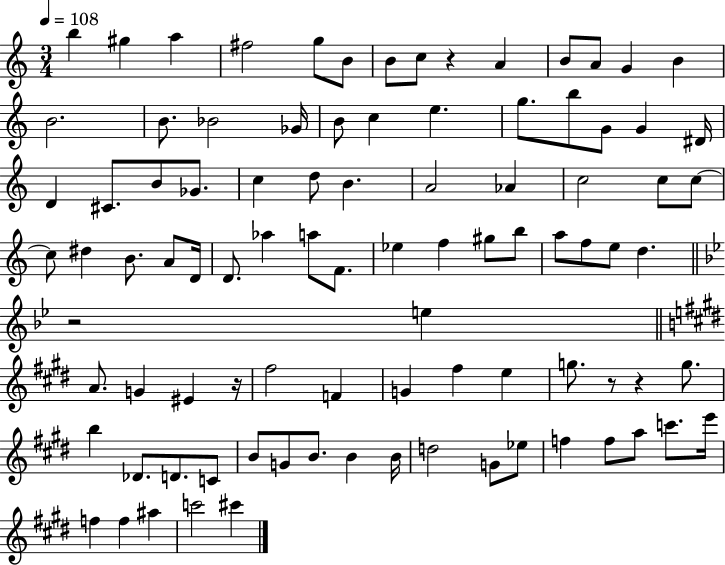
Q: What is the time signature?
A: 3/4